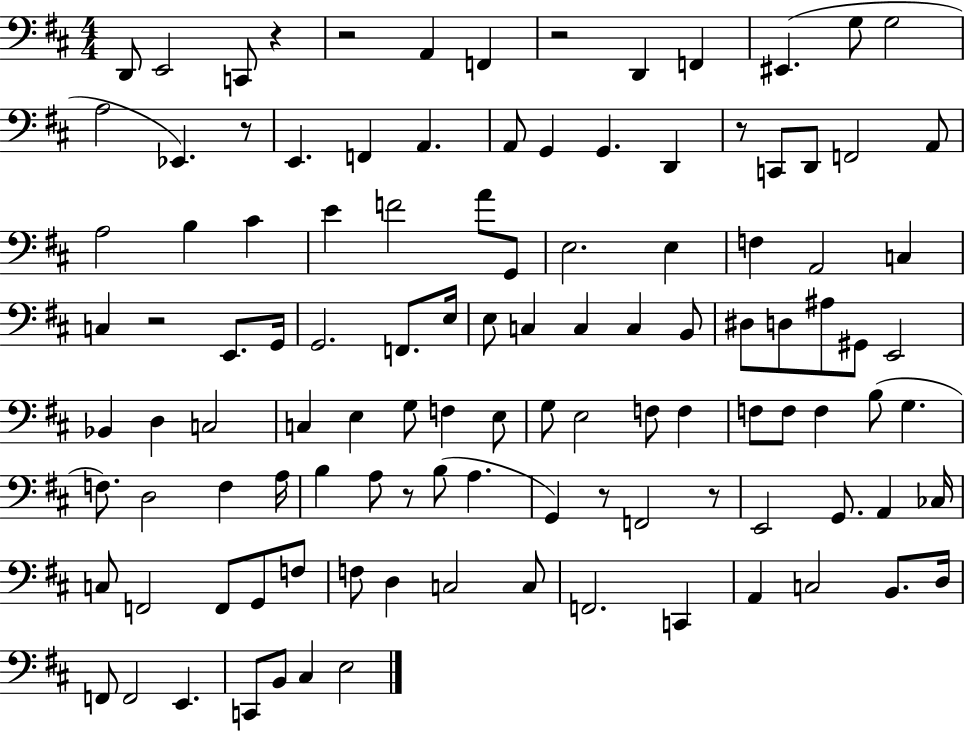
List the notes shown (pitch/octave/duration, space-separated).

D2/e E2/h C2/e R/q R/h A2/q F2/q R/h D2/q F2/q E#2/q. G3/e G3/h A3/h Eb2/q. R/e E2/q. F2/q A2/q. A2/e G2/q G2/q. D2/q R/e C2/e D2/e F2/h A2/e A3/h B3/q C#4/q E4/q F4/h A4/e G2/e E3/h. E3/q F3/q A2/h C3/q C3/q R/h E2/e. G2/s G2/h. F2/e. E3/s E3/e C3/q C3/q C3/q B2/e D#3/e D3/e A#3/e G#2/e E2/h Bb2/q D3/q C3/h C3/q E3/q G3/e F3/q E3/e G3/e E3/h F3/e F3/q F3/e F3/e F3/q B3/e G3/q. F3/e. D3/h F3/q A3/s B3/q A3/e R/e B3/e A3/q. G2/q R/e F2/h R/e E2/h G2/e. A2/q Cb3/s C3/e F2/h F2/e G2/e F3/e F3/e D3/q C3/h C3/e F2/h. C2/q A2/q C3/h B2/e. D3/s F2/e F2/h E2/q. C2/e B2/e C#3/q E3/h